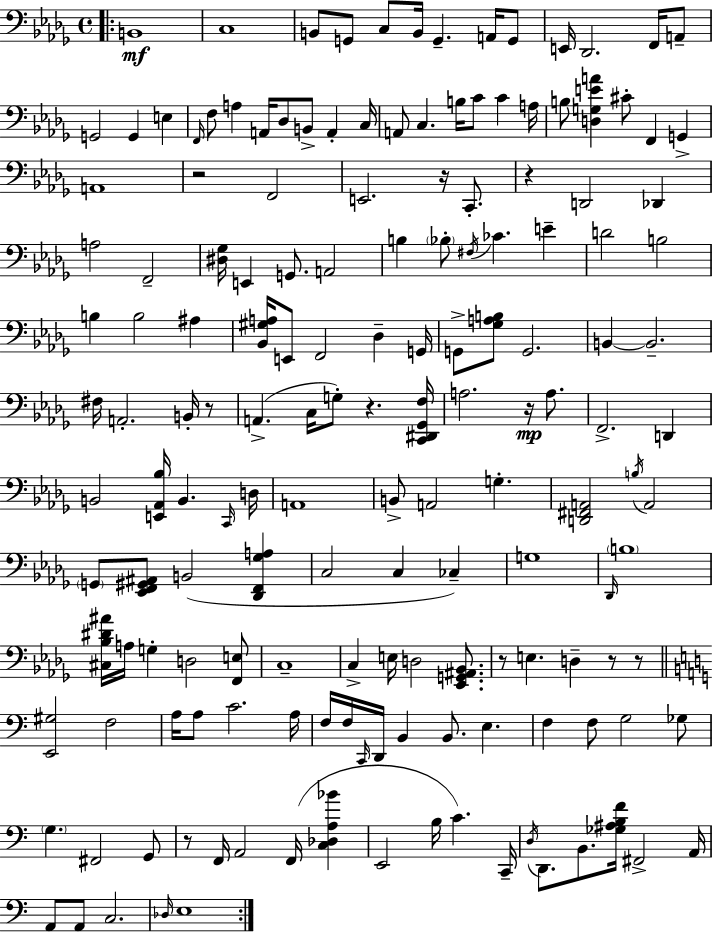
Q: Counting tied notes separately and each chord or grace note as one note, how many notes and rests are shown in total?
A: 161